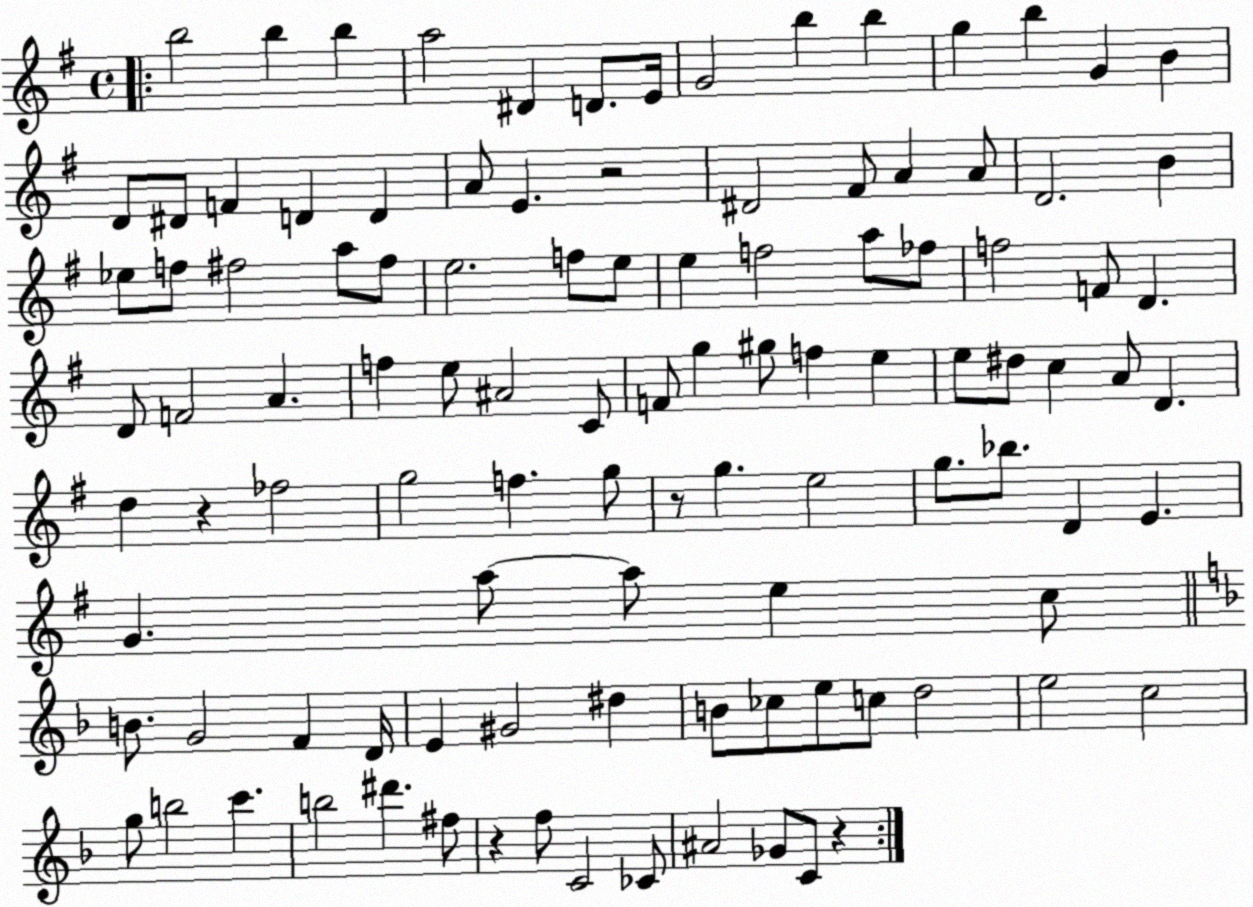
X:1
T:
M:C
L:1/8
K:G
|: b4 b2 b2 | a4 ^D2 =D3/2 E/2 | G4 b2 b2 | g2 b2 G2 B2 |
D ^D =F2 =D2 =D2 | A E3 z4 | ^D4 F A2 A | D6 B2 |
_e =f ^f4 a ^f | e6 =f e | e2 =f4 a _f | =f4 =F D3 |
D =F4 A3 | =f2 e ^A4 C | =F g2 ^g =f2 e2 | e ^d c2 A =D3 |
d2 z2 _f4 | g4 =f3 g | z g3 e4 | g3/2 _b3/2 D2 E3 |
G3 a- a e2 c ||
K:F
=B3/2 G4 F2 D/2 | E2 ^G4 ^d2 | =B _c e =c d4 | e4 c4 |
g =b4 c'3 | =b4 ^d'3 ^f | z2 f C4 _C | ^A4 _G C z2 :|